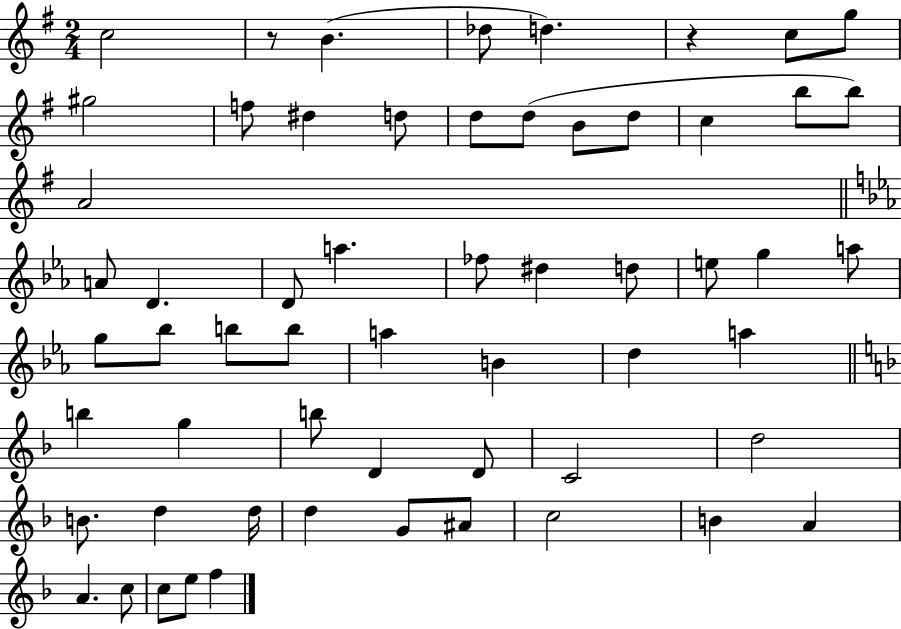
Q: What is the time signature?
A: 2/4